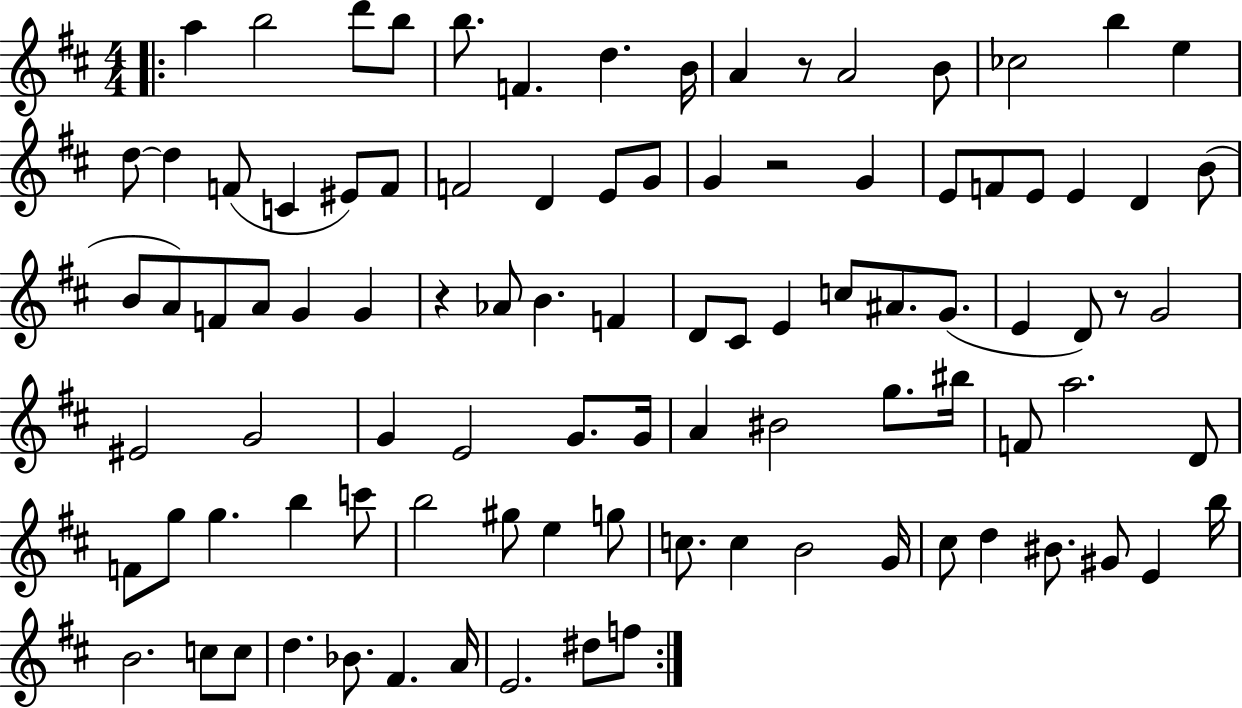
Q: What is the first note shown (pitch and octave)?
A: A5